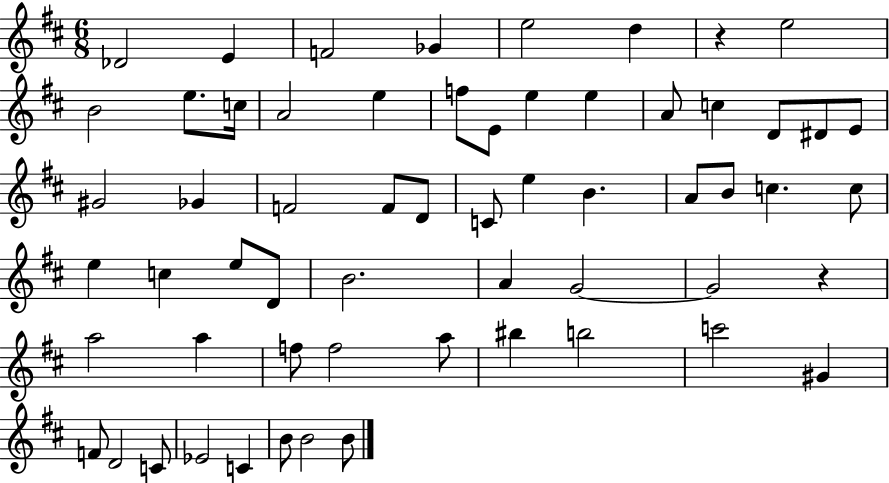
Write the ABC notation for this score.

X:1
T:
M:6/8
L:1/8
K:D
_D4 E2 | =F4 _G2 | e4 d2 | z2 e4 |
B4 e3/2 =c/2 | A4 e2 | =f E e2 e2 | A =c2 D ^D E |
^G4 _G2 | =F4 =F D | =C e2 B3 | A B =c3 =c |
e2 =c2 e D | B6 | A2 G4- | G4 z2 |
a4 a2 | =f =f4 a | ^b2 =b4 | =c'4 ^G2 |
=F D4 =C | _E4 =C2 | B B4 B |]